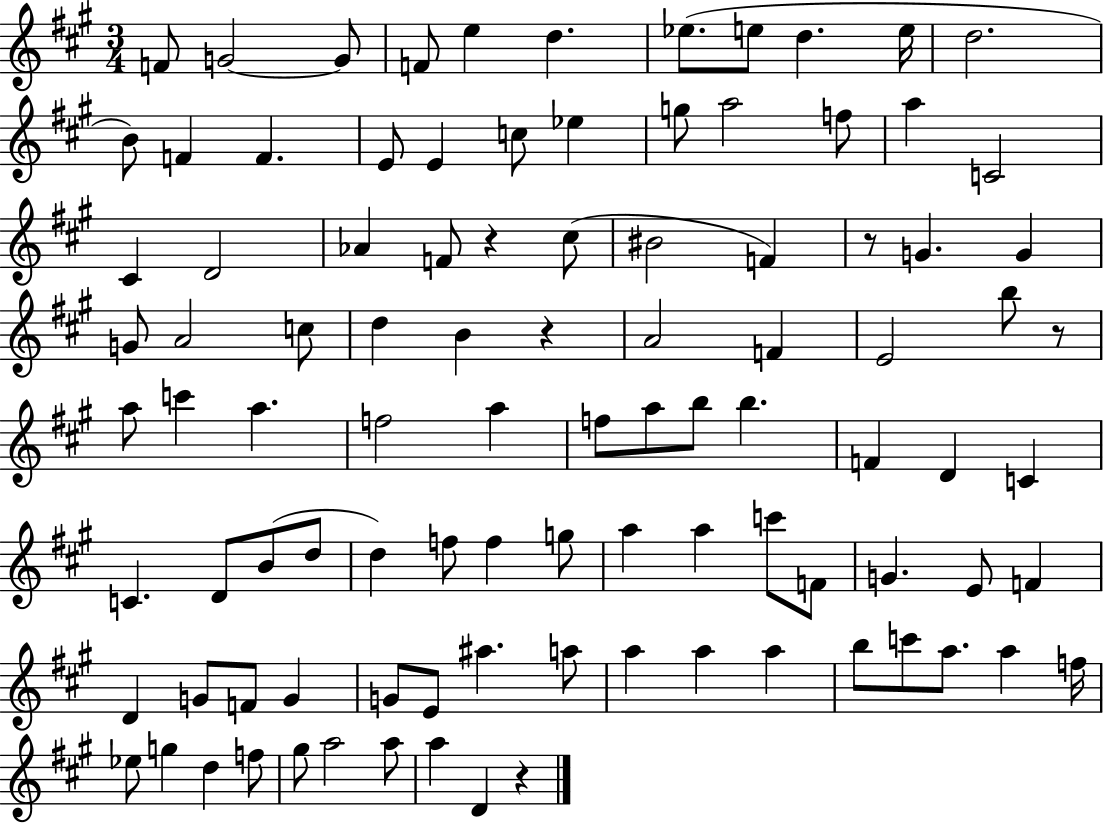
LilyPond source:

{
  \clef treble
  \numericTimeSignature
  \time 3/4
  \key a \major
  f'8 g'2~ g'8 | f'8 e''4 d''4. | ees''8.( e''8 d''4. e''16 | d''2. | \break b'8) f'4 f'4. | e'8 e'4 c''8 ees''4 | g''8 a''2 f''8 | a''4 c'2 | \break cis'4 d'2 | aes'4 f'8 r4 cis''8( | bis'2 f'4) | r8 g'4. g'4 | \break g'8 a'2 c''8 | d''4 b'4 r4 | a'2 f'4 | e'2 b''8 r8 | \break a''8 c'''4 a''4. | f''2 a''4 | f''8 a''8 b''8 b''4. | f'4 d'4 c'4 | \break c'4. d'8 b'8( d''8 | d''4) f''8 f''4 g''8 | a''4 a''4 c'''8 f'8 | g'4. e'8 f'4 | \break d'4 g'8 f'8 g'4 | g'8 e'8 ais''4. a''8 | a''4 a''4 a''4 | b''8 c'''8 a''8. a''4 f''16 | \break ees''8 g''4 d''4 f''8 | gis''8 a''2 a''8 | a''4 d'4 r4 | \bar "|."
}